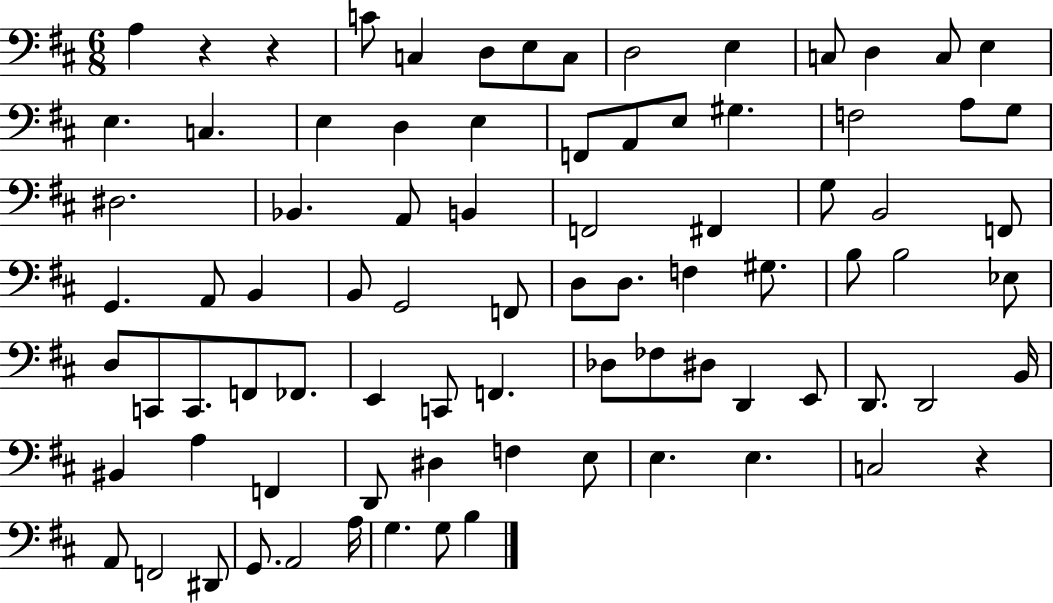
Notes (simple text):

A3/q R/q R/q C4/e C3/q D3/e E3/e C3/e D3/h E3/q C3/e D3/q C3/e E3/q E3/q. C3/q. E3/q D3/q E3/q F2/e A2/e E3/e G#3/q. F3/h A3/e G3/e D#3/h. Bb2/q. A2/e B2/q F2/h F#2/q G3/e B2/h F2/e G2/q. A2/e B2/q B2/e G2/h F2/e D3/e D3/e. F3/q G#3/e. B3/e B3/h Eb3/e D3/e C2/e C2/e. F2/e Fb2/e. E2/q C2/e F2/q. Db3/e Fb3/e D#3/e D2/q E2/e D2/e. D2/h B2/s B#2/q A3/q F2/q D2/e D#3/q F3/q E3/e E3/q. E3/q. C3/h R/q A2/e F2/h D#2/e G2/e. A2/h A3/s G3/q. G3/e B3/q